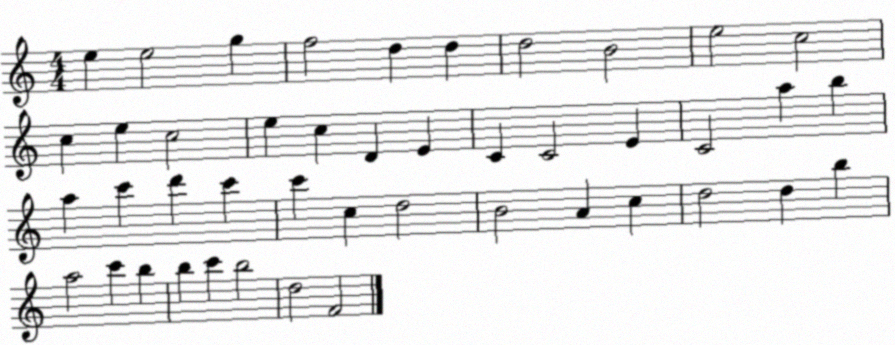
X:1
T:
M:4/4
L:1/8
K:C
e2 e4 g2 | f4 d2 d2 | d4 B4 | e4 c4 |
c2 e2 c4 | e2 c2 D2 E2 | C2 C4 E2 | C4 a2 b2 |
a2 c'2 d'2 c'2 | c'2 c2 d4 | B4 A2 c2 | d4 d2 b2 |
a4 c'2 b2 | b2 c'2 b4 | d4 F4 |]